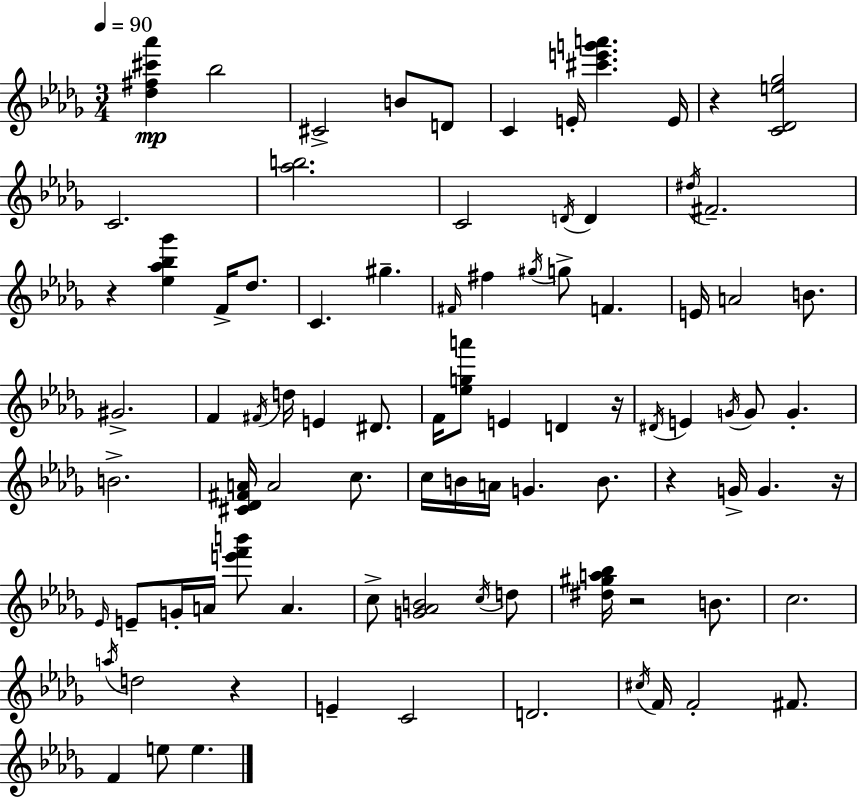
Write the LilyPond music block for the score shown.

{
  \clef treble
  \numericTimeSignature
  \time 3/4
  \key bes \minor
  \tempo 4 = 90
  <des'' fis'' cis''' aes'''>4\mp bes''2 | cis'2-> b'8 d'8 | c'4 e'16-. <cis''' e''' g''' a'''>4. e'16 | r4 <c' des' e'' ges''>2 | \break c'2. | <aes'' b''>2. | c'2 \acciaccatura { d'16 } d'4 | \acciaccatura { dis''16 } fis'2.-- | \break r4 <ees'' aes'' bes'' ges'''>4 f'16-> des''8. | c'4. gis''4.-- | \grace { fis'16 } fis''4 \acciaccatura { gis''16 } g''8-> f'4. | e'16 a'2 b'8. | \break gis'2.-> | f'4 \acciaccatura { fis'16 } d''16 e'4 dis'8. | f'16 <ees'' g'' a'''>8 e'4 d'4 r16 | \acciaccatura { dis'16 } e'4 \acciaccatura { g'16 } g'8 g'4.-. | \break b'2.-> | <cis' des' fis' a'>16 a'2 c''8. | c''16 b'16 a'16 g'4. b'8. | r4 g'16-> g'4. r16 | \break \grace { ees'16 } e'8-- g'16-. a'16 <e''' f''' b'''>8 a'4. | c''8-> <g' aes' b'>2 \acciaccatura { c''16 } d''8 | <dis'' gis'' a'' bes''>16 r2 b'8. | c''2. | \break \acciaccatura { a''16 } d''2 r4 | e'4-- c'2 | d'2. | \acciaccatura { cis''16 } f'16 f'2-. fis'8. | \break f'4 e''8 e''4. | \bar "|."
}